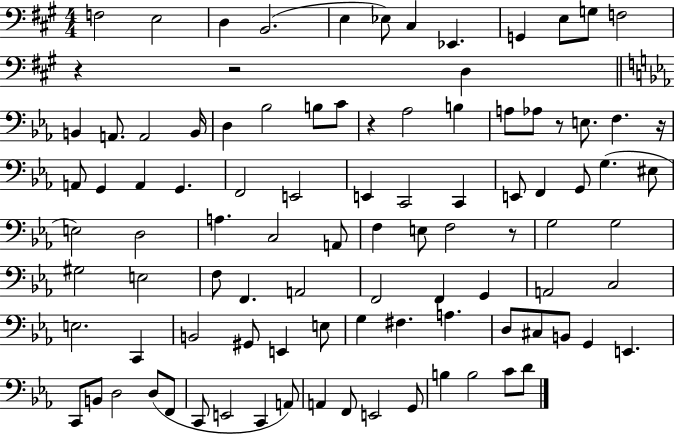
F3/h E3/h D3/q B2/h. E3/q Eb3/e C#3/q Eb2/q. G2/q E3/e G3/e F3/h R/q R/h D3/q B2/q A2/e. A2/h B2/s D3/q Bb3/h B3/e C4/e R/q Ab3/h B3/q A3/e Ab3/e R/e E3/e. F3/q. R/s A2/e G2/q A2/q G2/q. F2/h E2/h E2/q C2/h C2/q E2/e F2/q G2/e G3/q. E#3/e E3/h D3/h A3/q. C3/h A2/e F3/q E3/e F3/h R/e G3/h G3/h G#3/h E3/h F3/e F2/q. A2/h F2/h F2/q G2/q A2/h C3/h E3/h. C2/q B2/h G#2/e E2/q E3/e G3/q F#3/q. A3/q. D3/e C#3/e B2/e G2/q E2/q. C2/e B2/e D3/h D3/e F2/e C2/e E2/h C2/q A2/e A2/q F2/e E2/h G2/e B3/q B3/h C4/e D4/e